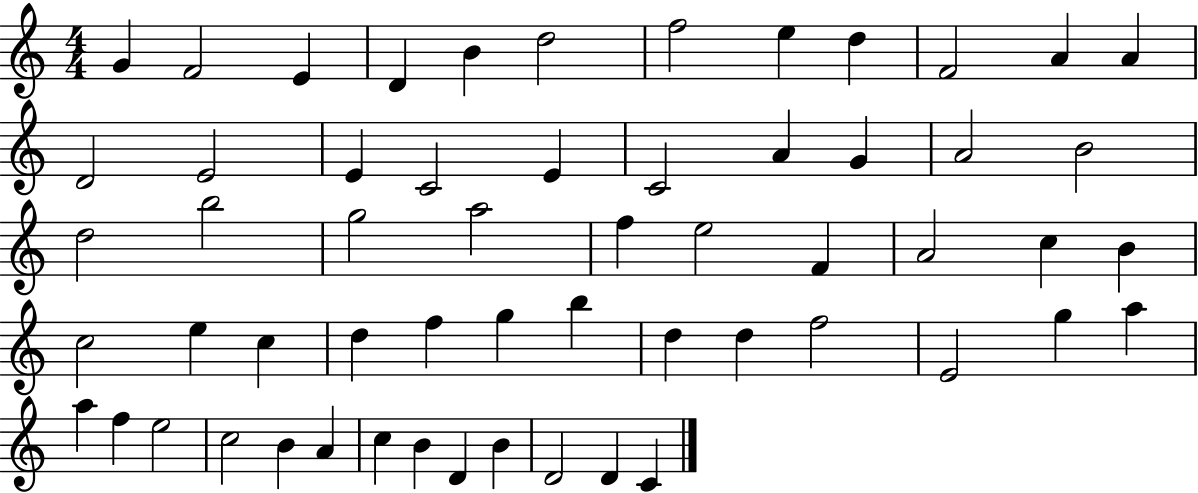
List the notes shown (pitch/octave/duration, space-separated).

G4/q F4/h E4/q D4/q B4/q D5/h F5/h E5/q D5/q F4/h A4/q A4/q D4/h E4/h E4/q C4/h E4/q C4/h A4/q G4/q A4/h B4/h D5/h B5/h G5/h A5/h F5/q E5/h F4/q A4/h C5/q B4/q C5/h E5/q C5/q D5/q F5/q G5/q B5/q D5/q D5/q F5/h E4/h G5/q A5/q A5/q F5/q E5/h C5/h B4/q A4/q C5/q B4/q D4/q B4/q D4/h D4/q C4/q